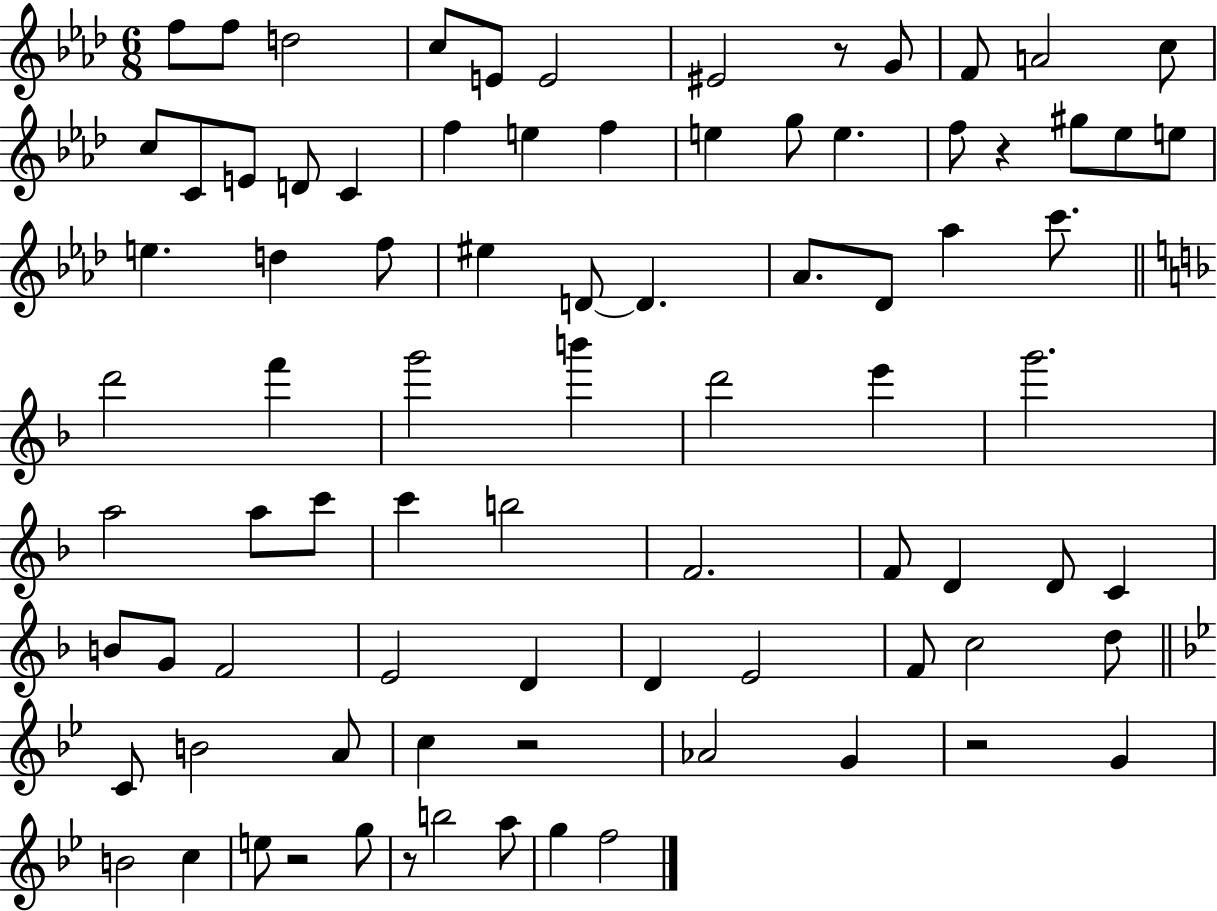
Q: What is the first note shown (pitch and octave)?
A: F5